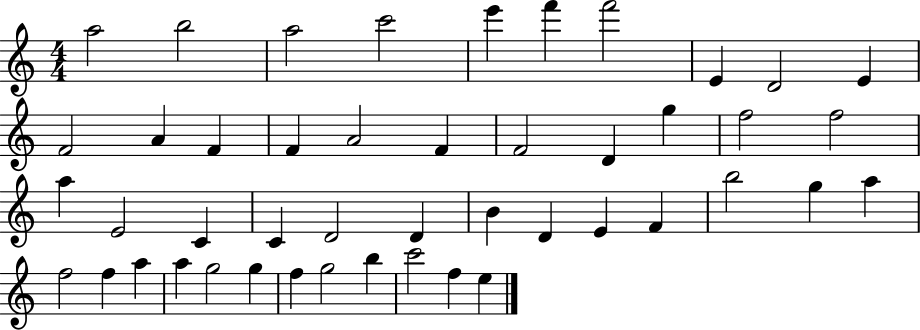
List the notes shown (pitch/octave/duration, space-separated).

A5/h B5/h A5/h C6/h E6/q F6/q F6/h E4/q D4/h E4/q F4/h A4/q F4/q F4/q A4/h F4/q F4/h D4/q G5/q F5/h F5/h A5/q E4/h C4/q C4/q D4/h D4/q B4/q D4/q E4/q F4/q B5/h G5/q A5/q F5/h F5/q A5/q A5/q G5/h G5/q F5/q G5/h B5/q C6/h F5/q E5/q